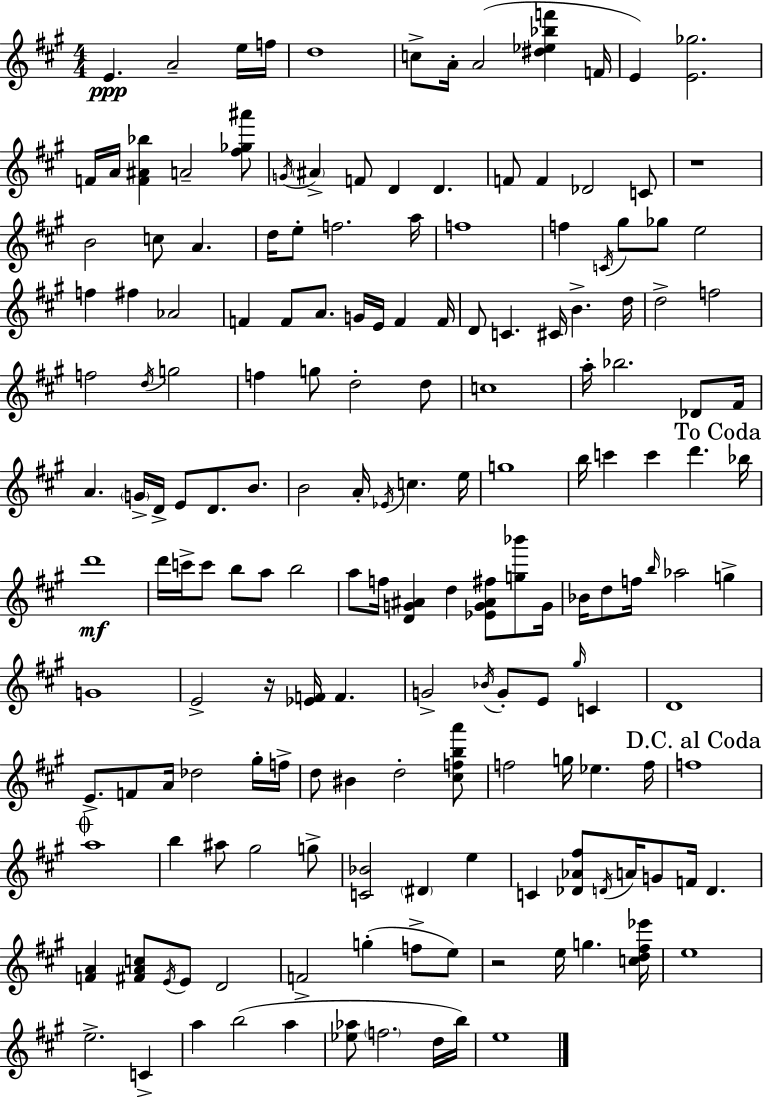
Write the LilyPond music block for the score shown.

{
  \clef treble
  \numericTimeSignature
  \time 4/4
  \key a \major
  e'4.\ppp a'2-- e''16 f''16 | d''1 | c''8-> a'16-. a'2( <dis'' ees'' bes'' f'''>4 f'16 | e'4) <e' ges''>2. | \break f'16 a'16 <f' ais' bes''>4 a'2-- <fis'' ges'' ais'''>8 | \acciaccatura { g'16 } \parenthesize ais'4-> f'8 d'4 d'4. | f'8 f'4 des'2 c'8 | r1 | \break b'2 c''8 a'4. | d''16 e''8-. f''2. a''16 | f''1 | f''4 \acciaccatura { c'16 } gis''8 ges''8 e''2 | \break f''4 fis''4 aes'2 | f'4 f'8 a'8. g'16 e'16 f'4 f'16 | d'8 c'4. cis'16 b'4.-> d''16 | d''2-> f''2 | \break f''2 \acciaccatura { d''16 } g''2 | f''4 g''8 d''2-. d''8 | c''1 | a''16-. bes''2. des'8 fis'16 | \break a'4. \parenthesize g'16-> d'16-> e'8 d'8. b'8. | b'2 a'16-. \acciaccatura { ees'16 } c''4. e''16 | g''1 | b''16 c'''4 c'''4 d'''4. bes''16 | \break \once \override Score.RehearsalMark.break-visibility = #begin-of-line-invisible \once \override Score.RehearsalMark.self-alignment-X = #RIGHT \mark "To Coda" d'''1\mf | d'''16 c'''16-> c'''8 b''8 a''8 b''2 | a''8 f''16 <d' g' ais'>4 d''4 <ees' g' ais' fis''>8 <g'' bes'''>8 g'16 | bes'16 d''8 f''16 \grace { b''16 } aes''2 g''4-> | \break g'1 | e'2-> r16 <ees' f'>16 f'4. | g'2-> \acciaccatura { bes'16 } g'8-. e'8 \grace { gis''16 } c'4 | d'1 | \break e'8.-> f'8 a'16 des''2 gis''16-. f''16-> | d''8 bis'4 d''2-. <cis'' f'' b'' a'''>8 | f''2 g''16 ees''4. f''16 | f''1 | \break \once \override Score.RehearsalMark.break-visibility = #begin-of-line-invisible \once \override Score.RehearsalMark.self-alignment-X = #RIGHT \mark "D.C. al Coda" <>^\markup { \musicglyph "scripts.coda" } a''1 | b''4 ais''8 gis''2 g''8-> | <c' bes'>2 \parenthesize dis'4 e''4 | c'4 <des' aes' fis''>8 \acciaccatura { d'16 } a'16 g'8 f'16 d'4. | \break <f' a'>4 <fis' a' c''>8 \acciaccatura { e'16 } e'8 d'2 | f'2-> g''4-.( f''8-> e''8) | r2 e''16 g''4. <c'' d'' fis'' ees'''>16 | e''1 | \break e''2.-> c'4-> | a''4 b''2( a''4 | <ees'' aes''>8 \parenthesize f''2. d''16 b''16) | e''1 | \break \bar "|."
}